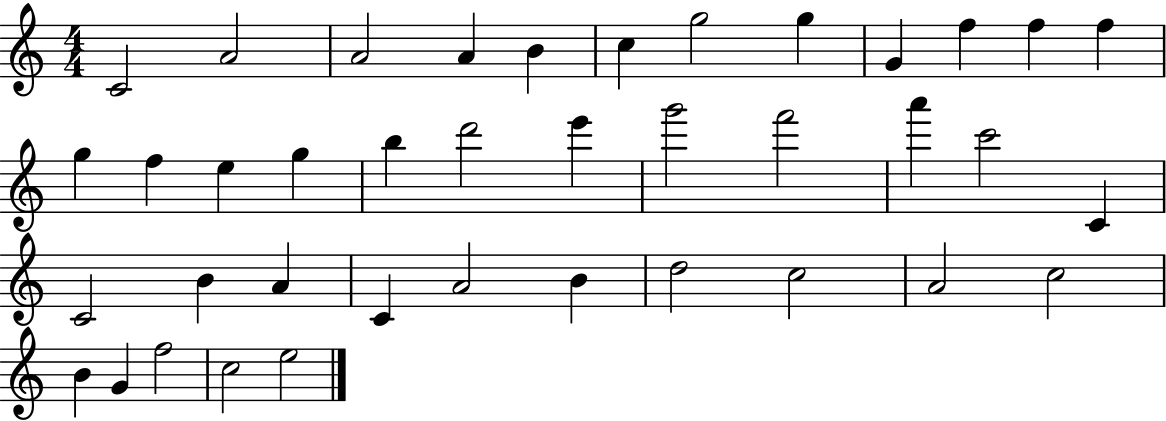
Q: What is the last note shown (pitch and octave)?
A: E5